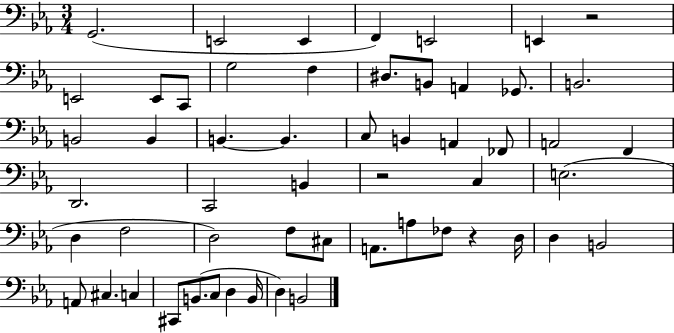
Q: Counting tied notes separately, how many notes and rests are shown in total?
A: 55